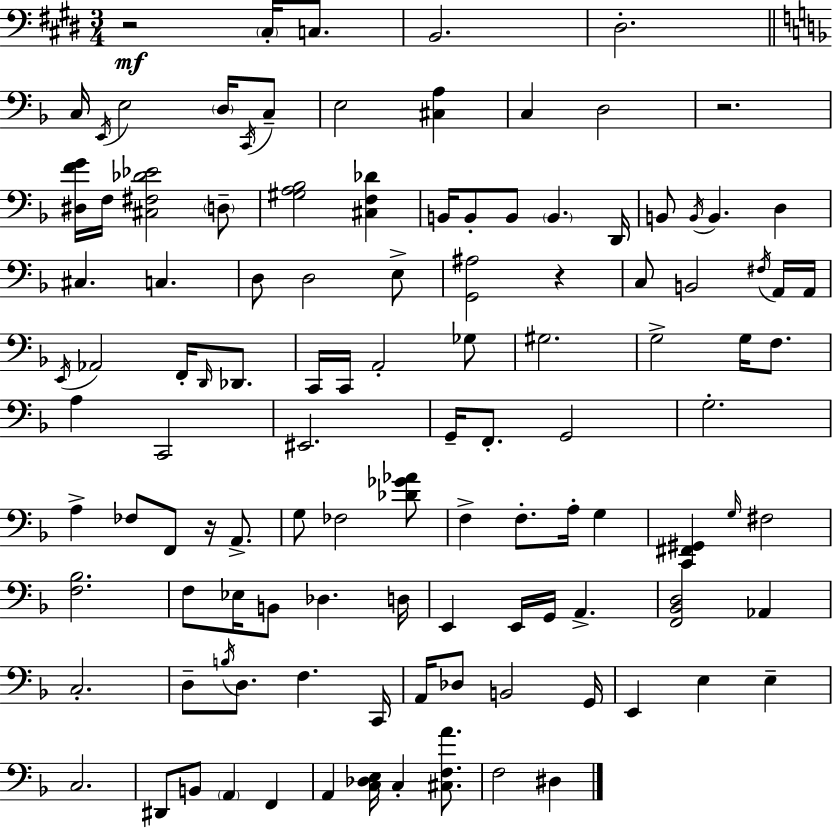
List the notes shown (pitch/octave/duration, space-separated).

R/h C#3/s C3/e. B2/h. D#3/h. C3/s {E2/s} E3/h D3/s {C2/s} C3/e E3/h [C#3,A3]/q C3/q D3/h R/h. [D#3,F4,G4]/s F3/s [C#3,F#3,Db4,Eb4]/h D3/e [G#3,A3,Bb3]/h [C#3,F3,Db4]/q B2/s B2/e B2/e B2/q. D2/s B2/e {B2/s} B2/q. D3/q C#3/q. C3/q. D3/e D3/h E3/e [G2,A#3]/h R/q C3/e B2/h {F#3/s} A2/s A2/s {E2/s} Ab2/h F2/s {D2/s} Db2/e. C2/s C2/s A2/h Gb3/e G#3/h. G3/h G3/s F3/e. A3/q C2/h E#2/h. G2/s F2/e. G2/h G3/h. A3/q Fb3/e F2/e R/s A2/e. G3/e Fb3/h [Db4,Gb4,Ab4]/e F3/q F3/e. A3/s G3/q [C2,F#2,G#2]/q {G3/s} F#3/h [F3,Bb3]/h. F3/e Eb3/s B2/e Db3/q. D3/s E2/q E2/s G2/s A2/q. [F2,Bb2,D3]/h Ab2/q C3/h. D3/e {B3/s} D3/e. F3/q. C2/s A2/s Db3/e B2/h G2/s E2/q E3/q E3/q C3/h. D#2/e B2/e A2/q F2/q A2/q [C3,Db3,E3]/s C3/q [C#3,F3,A4]/e. F3/h D#3/q